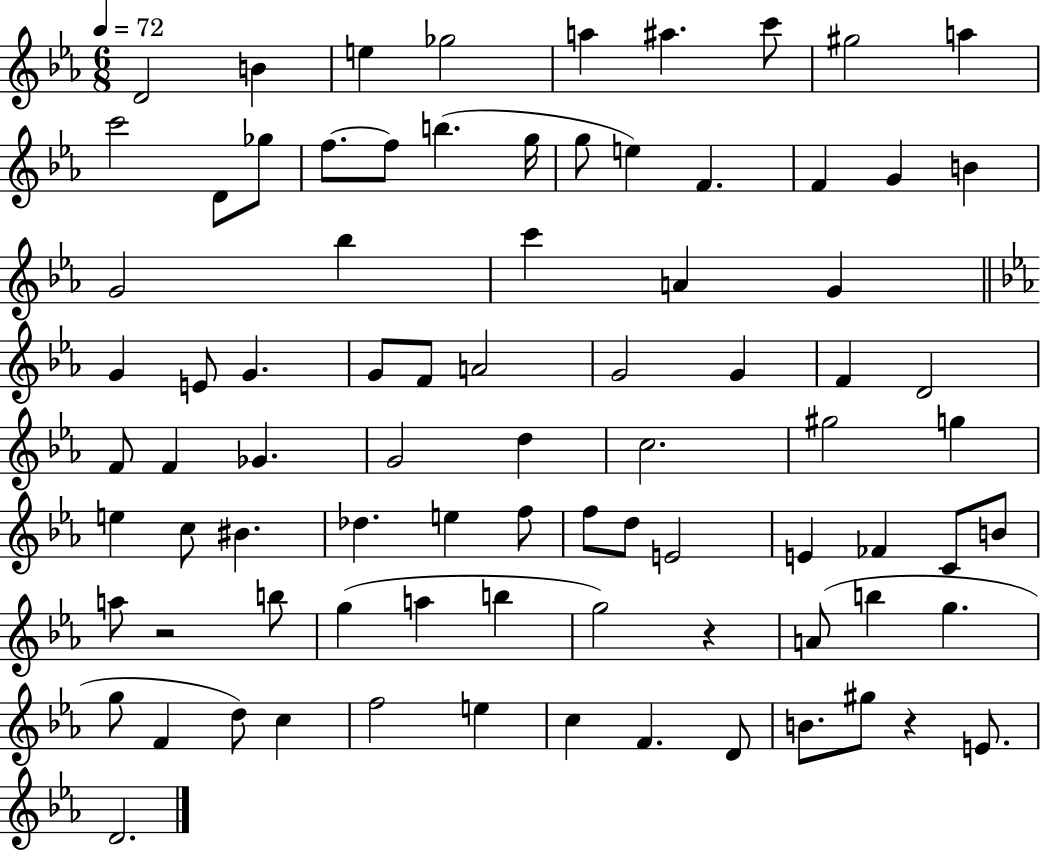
D4/h B4/q E5/q Gb5/h A5/q A#5/q. C6/e G#5/h A5/q C6/h D4/e Gb5/e F5/e. F5/e B5/q. G5/s G5/e E5/q F4/q. F4/q G4/q B4/q G4/h Bb5/q C6/q A4/q G4/q G4/q E4/e G4/q. G4/e F4/e A4/h G4/h G4/q F4/q D4/h F4/e F4/q Gb4/q. G4/h D5/q C5/h. G#5/h G5/q E5/q C5/e B#4/q. Db5/q. E5/q F5/e F5/e D5/e E4/h E4/q Fb4/q C4/e B4/e A5/e R/h B5/e G5/q A5/q B5/q G5/h R/q A4/e B5/q G5/q. G5/e F4/q D5/e C5/q F5/h E5/q C5/q F4/q. D4/e B4/e. G#5/e R/q E4/e. D4/h.